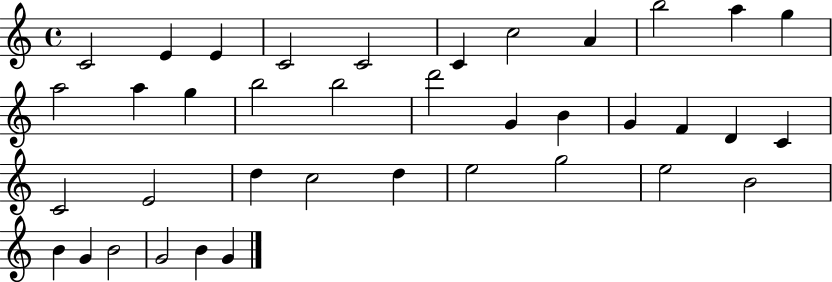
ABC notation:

X:1
T:
M:C
L:1/8
K:C
C4 E2 E2 | C4 C4 | C2 c4 A2 | b4 a2 g2 |
a4 a2 g2 | b4 b4 | d'4 G2 B2 | G2 F2 D2 C2 |
C4 E4 | d2 c4 d2 | e4 g4 | e4 B4 |
B2 G2 B4 | G4 B2 G2 |]